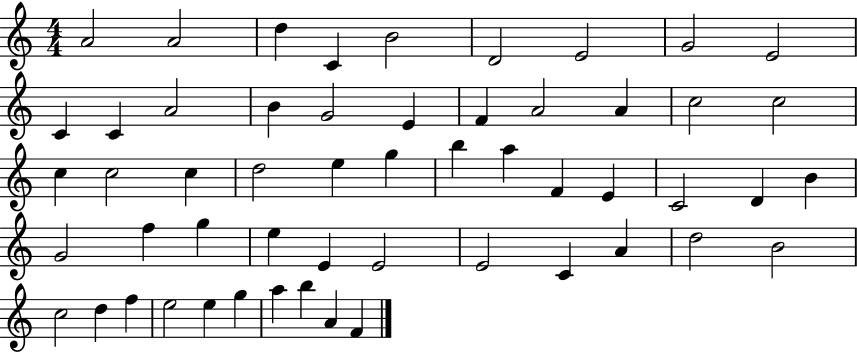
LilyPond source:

{
  \clef treble
  \numericTimeSignature
  \time 4/4
  \key c \major
  a'2 a'2 | d''4 c'4 b'2 | d'2 e'2 | g'2 e'2 | \break c'4 c'4 a'2 | b'4 g'2 e'4 | f'4 a'2 a'4 | c''2 c''2 | \break c''4 c''2 c''4 | d''2 e''4 g''4 | b''4 a''4 f'4 e'4 | c'2 d'4 b'4 | \break g'2 f''4 g''4 | e''4 e'4 e'2 | e'2 c'4 a'4 | d''2 b'2 | \break c''2 d''4 f''4 | e''2 e''4 g''4 | a''4 b''4 a'4 f'4 | \bar "|."
}